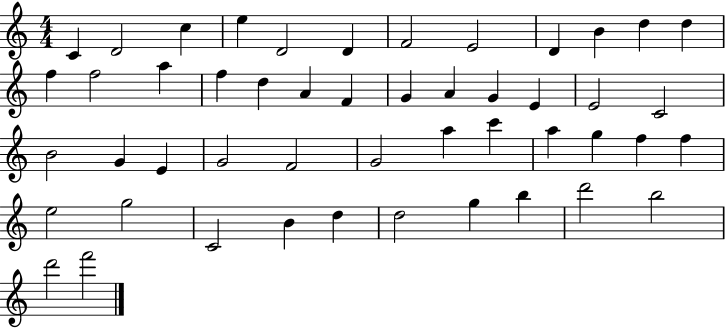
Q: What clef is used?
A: treble